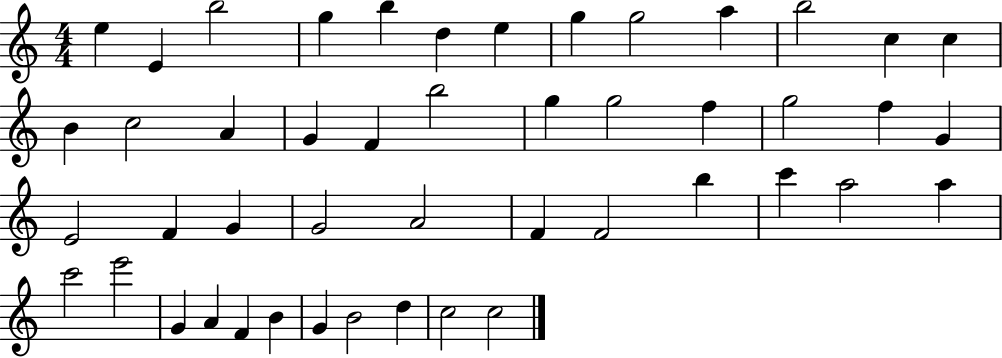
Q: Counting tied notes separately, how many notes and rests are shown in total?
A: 47